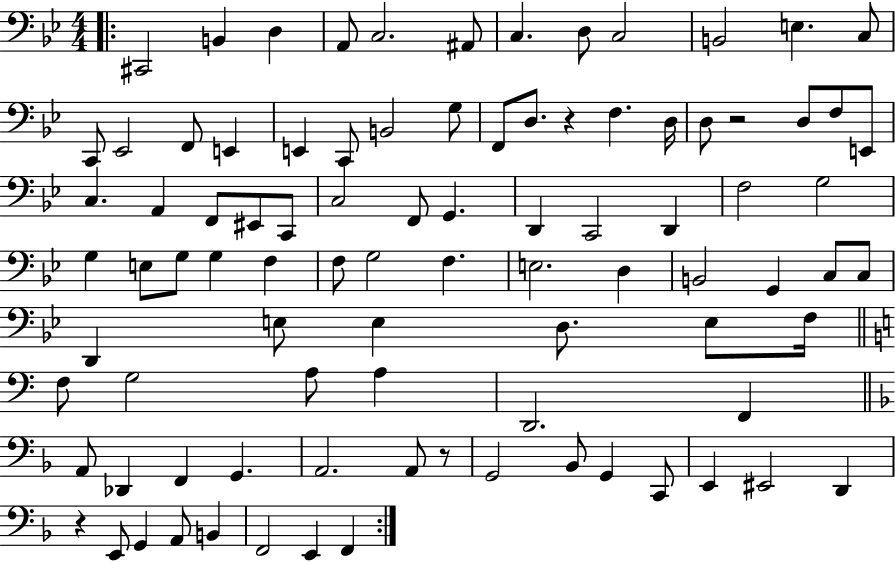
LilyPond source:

{
  \clef bass
  \numericTimeSignature
  \time 4/4
  \key bes \major
  \repeat volta 2 { \bar ".|:" cis,2 b,4 d4 | a,8 c2. ais,8 | c4. d8 c2 | b,2 e4. c8 | \break c,8 ees,2 f,8 e,4 | e,4 c,8 b,2 g8 | f,8 d8. r4 f4. d16 | d8 r2 d8 f8 e,8 | \break c4. a,4 f,8 eis,8 c,8 | c2 f,8 g,4. | d,4 c,2 d,4 | f2 g2 | \break g4 e8 g8 g4 f4 | f8 g2 f4. | e2. d4 | b,2 g,4 c8 c8 | \break d,4 e8 e4 d8. e8 f16 | \bar "||" \break \key a \minor f8 g2 a8 a4 | d,2. f,4 | \bar "||" \break \key f \major a,8 des,4 f,4 g,4. | a,2. a,8 r8 | g,2 bes,8 g,4 c,8 | e,4 eis,2 d,4 | \break r4 e,8 g,4 a,8 b,4 | f,2 e,4 f,4 | }
}